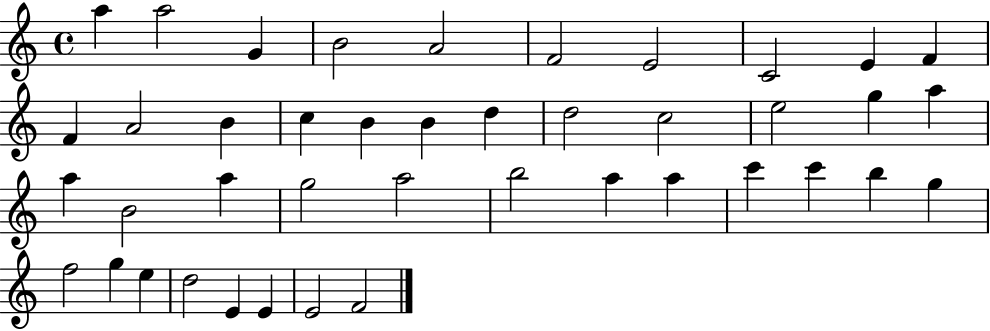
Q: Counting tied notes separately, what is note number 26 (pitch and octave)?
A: G5